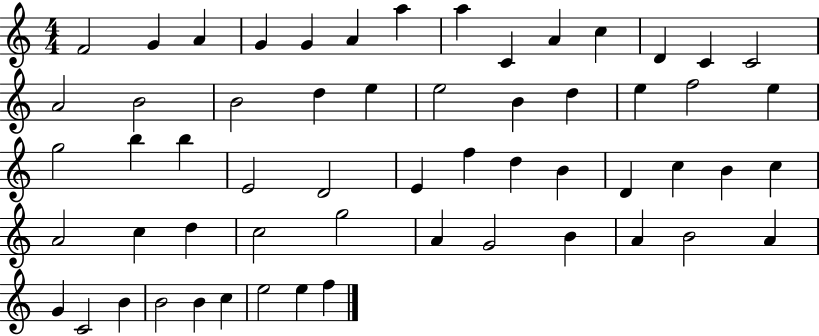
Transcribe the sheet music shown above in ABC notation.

X:1
T:
M:4/4
L:1/8
K:C
F4 G2 A2 | G2 G2 A2 a2 | a2 C2 A2 c2 | D2 C2 C4 |
A4 B4 | B4 d2 e2 | e4 B2 d2 | e2 f4 e2 |
g4 b2 b2 | E4 D4 | E2 f2 d2 B2 | D2 c2 B2 c2 |
A4 c2 d2 | c4 g4 | A2 G4 B2 | A2 B4 A2 |
G2 C4 B2 | B4 B2 c2 | e4 e2 f2 |]